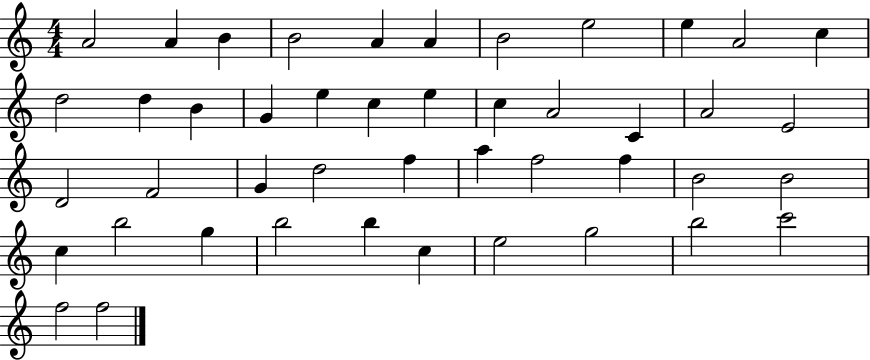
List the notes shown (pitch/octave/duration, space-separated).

A4/h A4/q B4/q B4/h A4/q A4/q B4/h E5/h E5/q A4/h C5/q D5/h D5/q B4/q G4/q E5/q C5/q E5/q C5/q A4/h C4/q A4/h E4/h D4/h F4/h G4/q D5/h F5/q A5/q F5/h F5/q B4/h B4/h C5/q B5/h G5/q B5/h B5/q C5/q E5/h G5/h B5/h C6/h F5/h F5/h